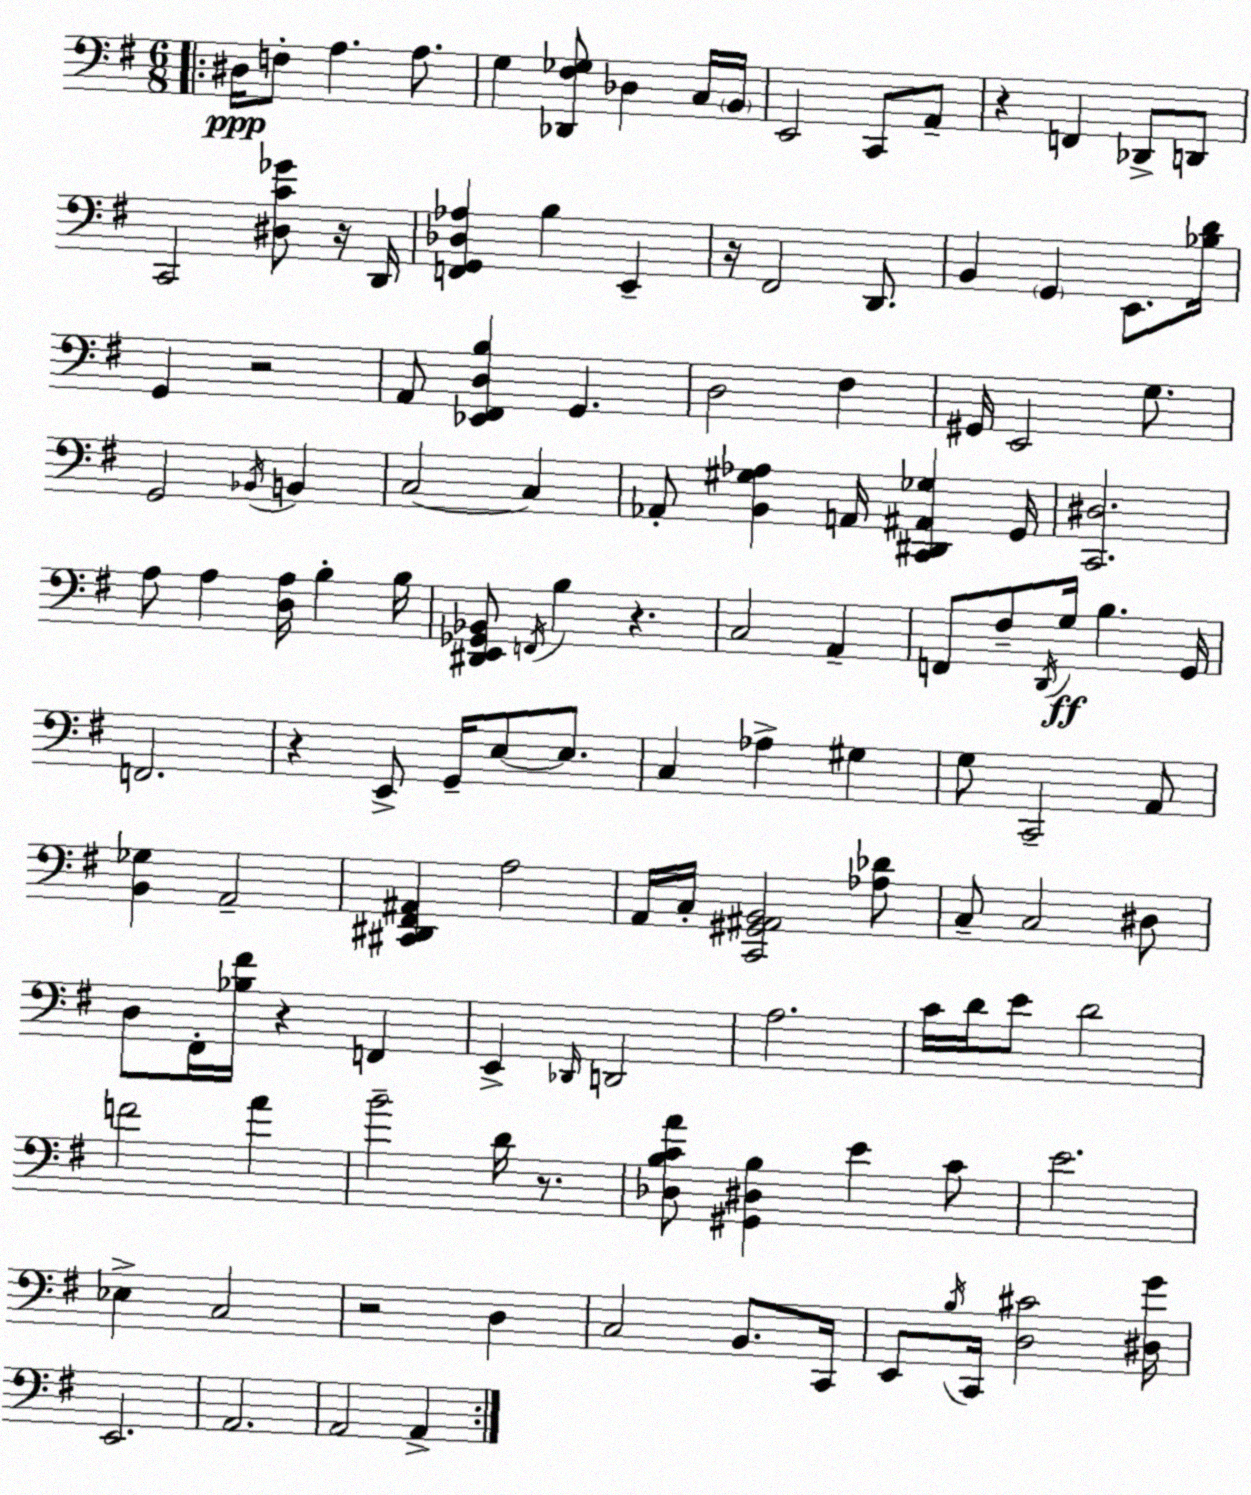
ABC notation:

X:1
T:
M:6/8
L:1/8
K:G clef=bass
|: !ppp!^D,/2 .=F, A,3 A,3/2 | G,2 [_D,,F,_G,] _D,2 C,/2 B,,/2 | E,,4 C,, !tenuto!A,, | z2 =F,,2 !accent!_D,, =D,, |
C,,4 [^D,C_G] z/2 =D,,/2 | [=F,,G,,_D,_A,]2 B,2 !tenuto!E,,2 | z/2 F,,4 D,,3/2 | B,,2 G,,2 E,,3/2 [_B,D]/2 |
G,,2 z4 | A,, [_E,,F,,D,B,]2 G,,3 | D,4 F,2 | ^G,,/2 E,,4 =G,3/2 |
G,,4 {/_B,,/2} =B,,2 | C,4- C,2 | ._A,, [B,,^G,_A,]2 =A,,/2 [C,,^D,,^A,,_G,]2 =G,,/2 | [C,,^D,]6 |
A, A,2 [D,A,]/2 .B,2 B,/2 | [^D,,E,,_G,,_B,,] {/=F,,/2} =B,2 z3 | C,4 !tenuto!A,,2 | =F,, !tenuto!^F, {/D,,/2} !ff!G,/2 B,3 G,,/2 |
=F,,6 | z2 !accent!E,, !tenuto!G,,/2 E,- E,3/2 | C,2 !accent!_A,2 ^G,2 | G, !tenuto!C,,4 A,, |
[B,,_G,]2 !tenuto!A,,4 | [^C,,^D,,F,,^A,,]2 =A,4 | A,,/2 .C,/2 [C,,^G,,^A,,B,,]4 [_A,_D] | !tenuto!C, C,4 ^D, |
D, .F,,/2 [_B,F]/2 z2 =F,,2 | !accent!E,,2 {_D,,/2} =D,,4 | A,6 | C/2 D/2 E D4 |
=F4 A2 | !tenuto!B4 D/2 z3/2 | [_D,B,CA] [^G,,^D,B,]2 E2 C | E6 |
!accent!_E,2 C,4 | z4 D,2 | C,4 B,,3/2 C,,/2 | E,, {/B,/2} C,,/2 [D,^C]4 [^D,G]/2 |
E,,6 | A,,6 | A,,4 !accent!A,,2 :|